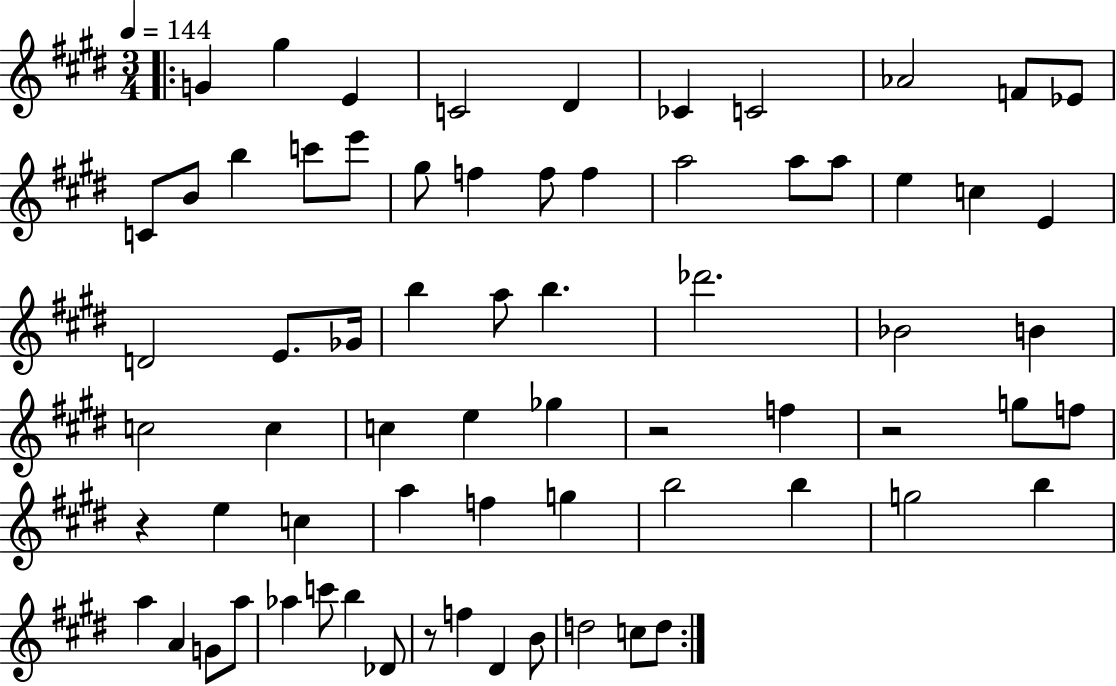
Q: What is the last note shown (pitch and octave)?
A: D5